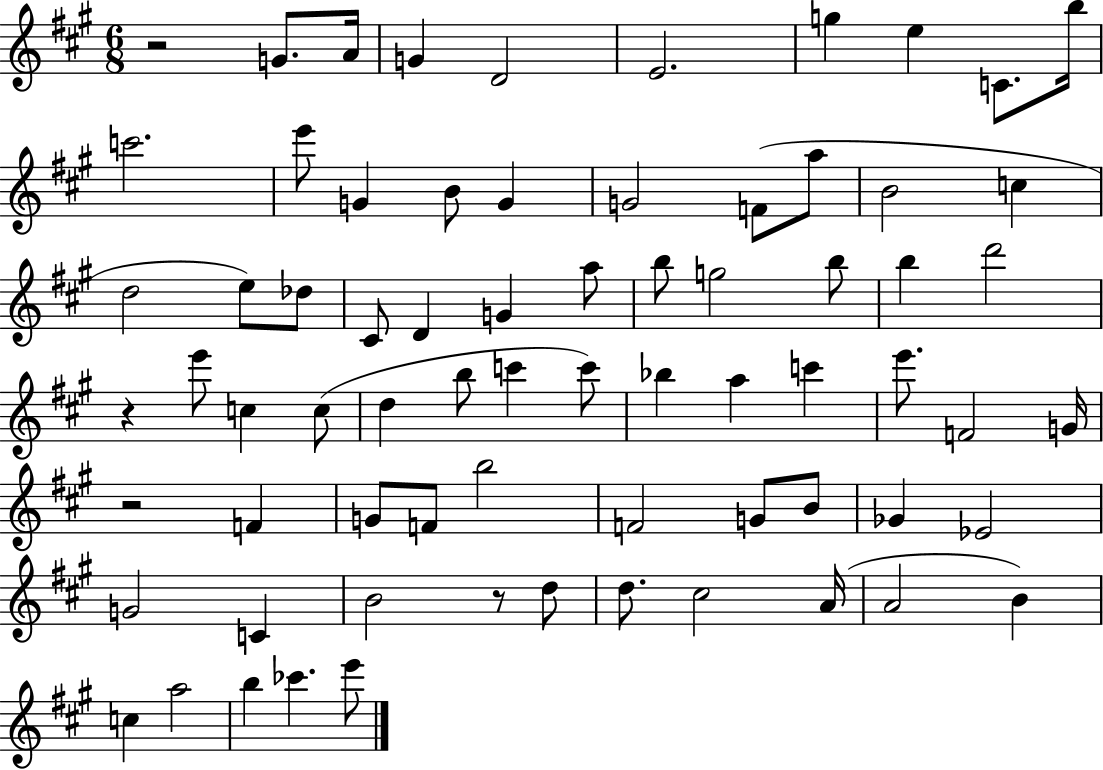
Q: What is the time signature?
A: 6/8